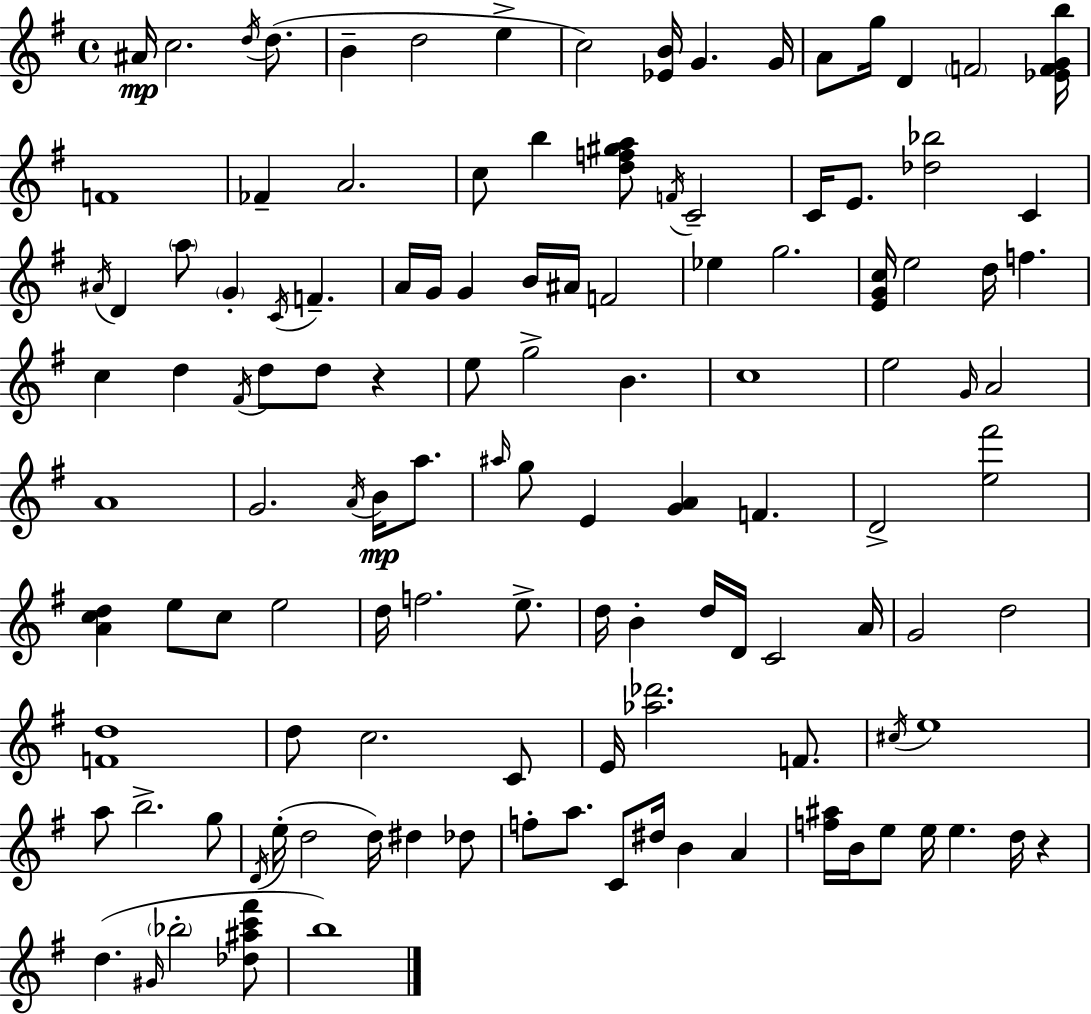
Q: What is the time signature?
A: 4/4